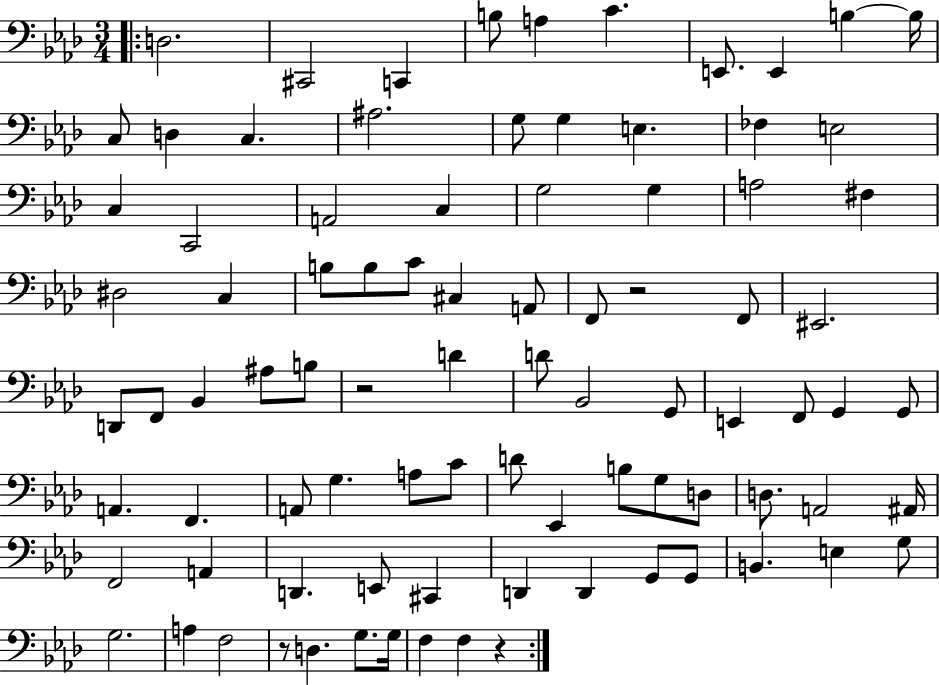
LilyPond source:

{
  \clef bass
  \numericTimeSignature
  \time 3/4
  \key aes \major
  \repeat volta 2 { \bar ".|:" d2. | cis,2 c,4 | b8 a4 c'4. | e,8. e,4 b4~ b16 | \break c8 d4 c4. | ais2. | g8 g4 e4. | fes4 e2 | \break c4 c,2 | a,2 c4 | g2 g4 | a2 fis4 | \break dis2 c4 | b8 b8 c'8 cis4 a,8 | f,8 r2 f,8 | eis,2. | \break d,8 f,8 bes,4 ais8 b8 | r2 d'4 | d'8 bes,2 g,8 | e,4 f,8 g,4 g,8 | \break a,4. f,4. | a,8 g4. a8 c'8 | d'8 ees,4 b8 g8 d8 | d8. a,2 ais,16 | \break f,2 a,4 | d,4. e,8 cis,4 | d,4 d,4 g,8 g,8 | b,4. e4 g8 | \break g2. | a4 f2 | r8 d4. g8. g16 | f4 f4 r4 | \break }
}